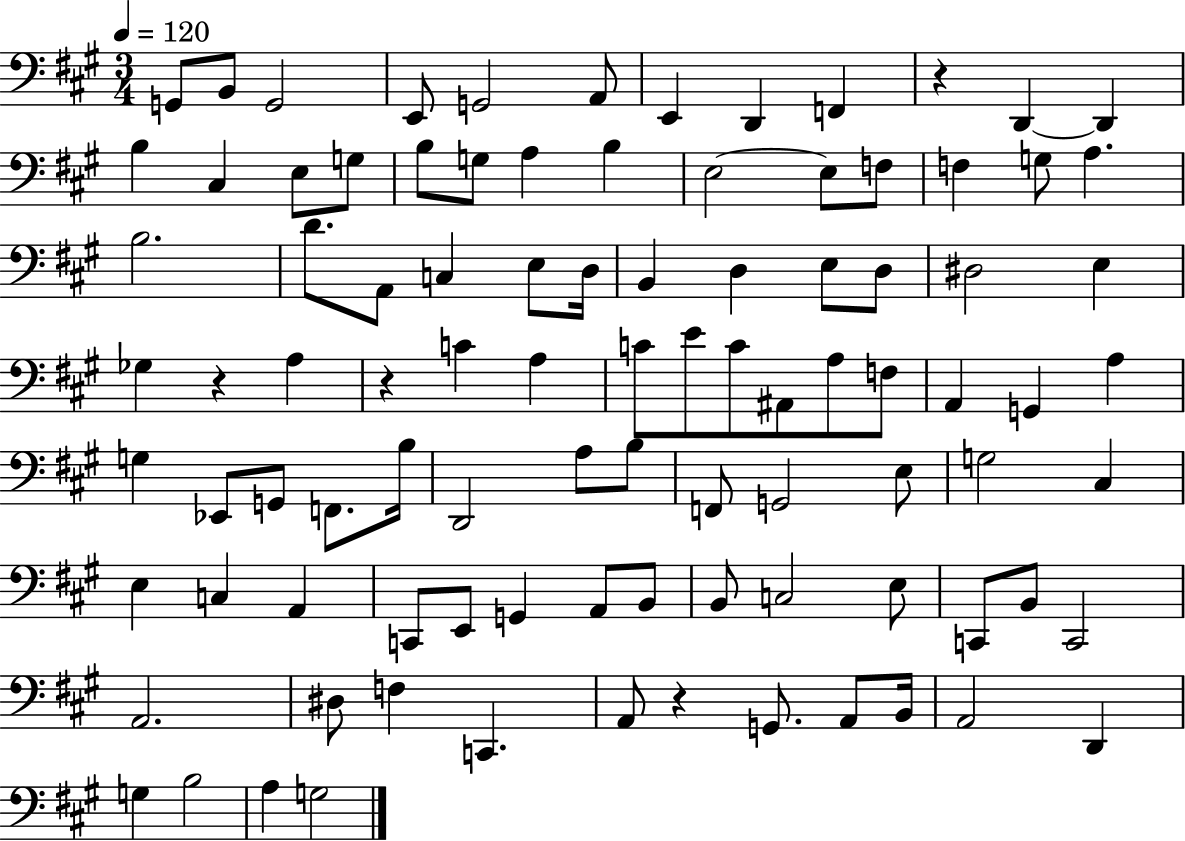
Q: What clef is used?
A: bass